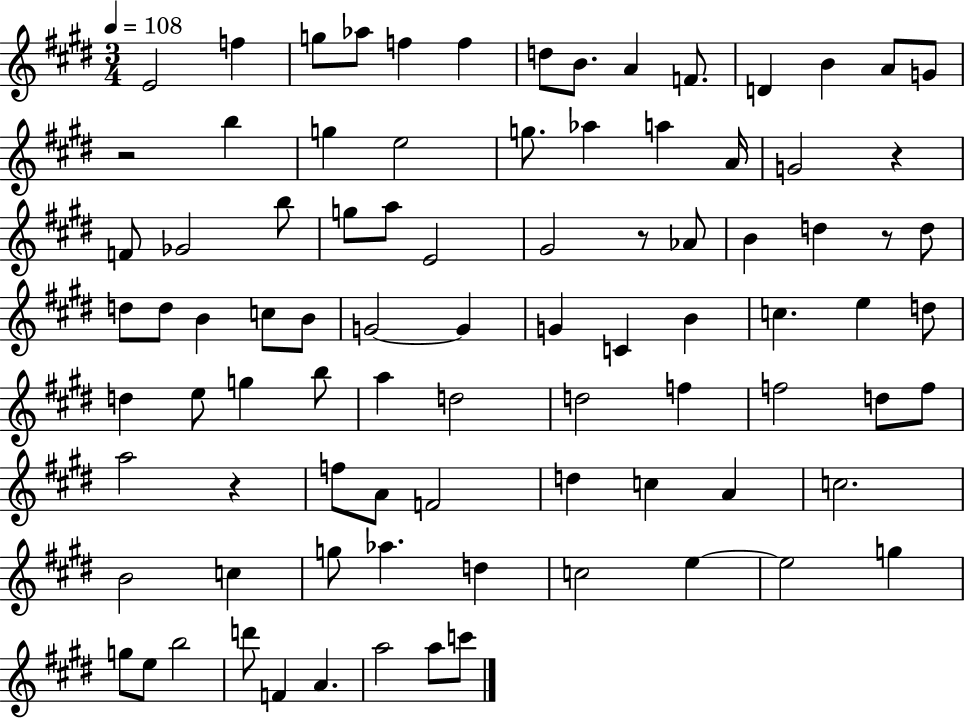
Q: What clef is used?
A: treble